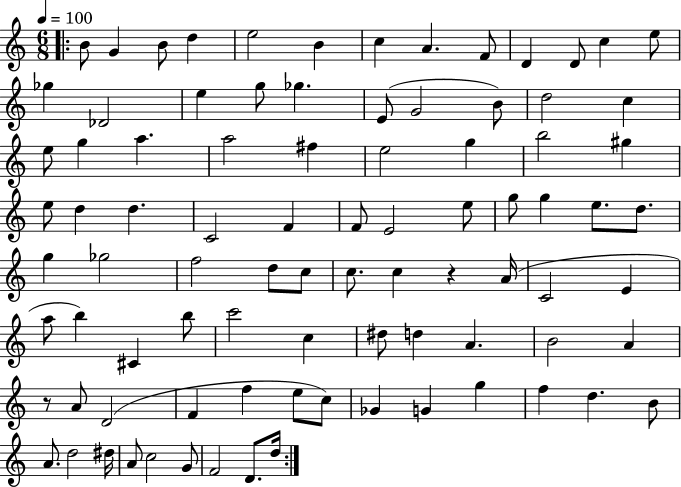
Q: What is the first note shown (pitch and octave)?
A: B4